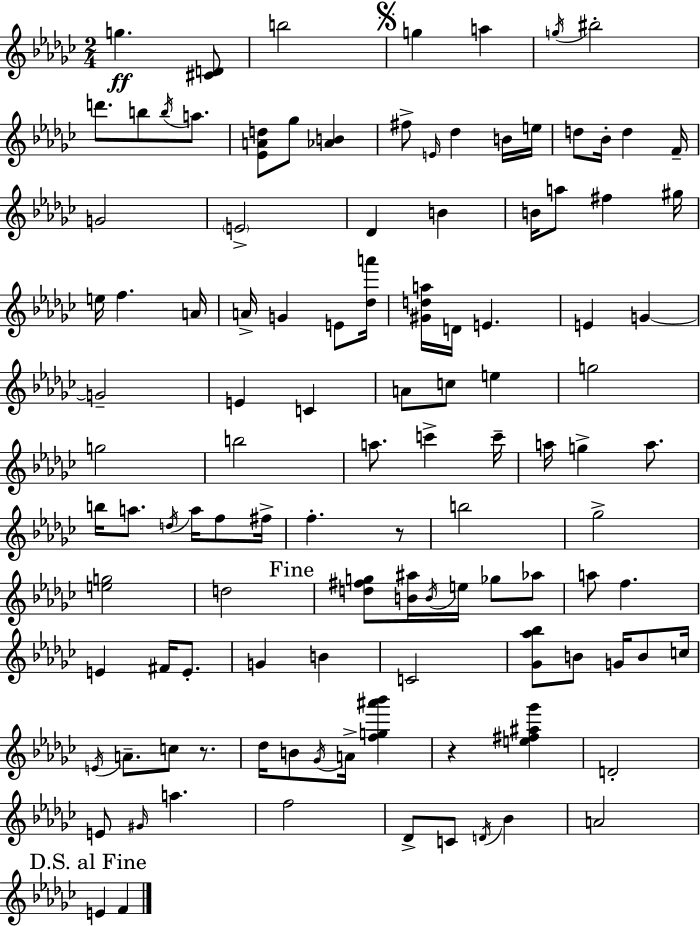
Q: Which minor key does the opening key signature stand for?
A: Eb minor